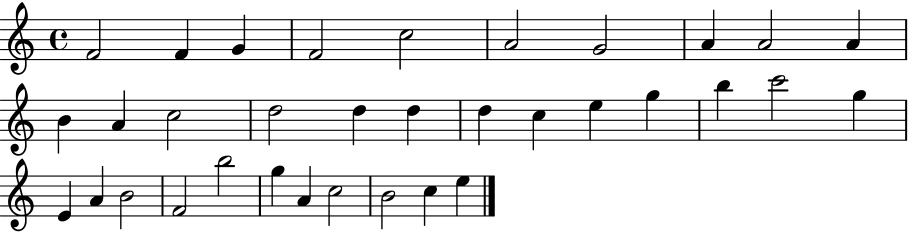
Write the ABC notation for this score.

X:1
T:
M:C
L:1/8
K:C
F4 F2 G2 | F4 c4 | A4 G4 | A2 A4 A2 |
B2 A2 c4 | d4 d2 d2 | d2 c2 e2 g2 | b2 c'4 g2 |
E2 A2 B4 | F4 b4 | g2 A2 c4 | B4 c2 e2 |]